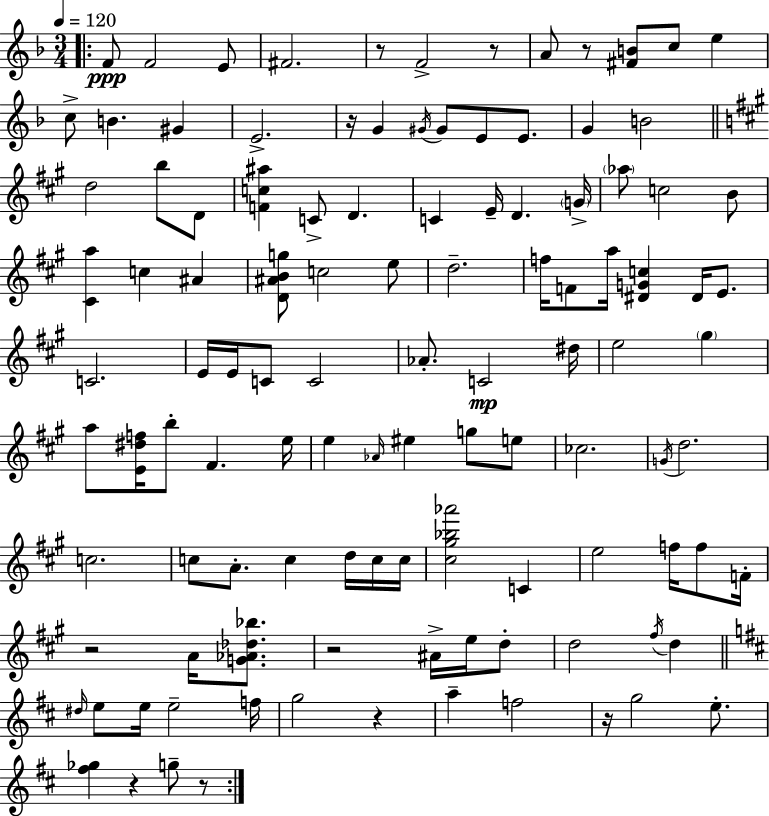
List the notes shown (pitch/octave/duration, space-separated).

F4/e F4/h E4/e F#4/h. R/e F4/h R/e A4/e R/e [F#4,B4]/e C5/e E5/q C5/e B4/q. G#4/q E4/h. R/s G4/q {G#4/s} G#4/e E4/e E4/e. G4/q B4/h D5/h B5/e D4/e [F4,C5,A#5]/q C4/e D4/q. C4/q E4/s D4/q. G4/s Ab5/e C5/h B4/e [C#4,A5]/q C5/q A#4/q [D4,A#4,B4,G5]/e C5/h E5/e D5/h. F5/s F4/e A5/s [D#4,G4,C5]/q D#4/s E4/e. C4/h. E4/s E4/s C4/e C4/h Ab4/e. C4/h D#5/s E5/h G#5/q A5/e [E4,D#5,F5]/s B5/e F#4/q. E5/s E5/q {Ab4/s} E#5/q G5/e E5/e Cb5/h. {G4/s} D5/h. C5/h. C5/e A4/e. C5/q D5/s C5/s C5/s [C#5,G#5,Bb5,Ab6]/h C4/q E5/h F5/s F5/e F4/s R/h A4/s [G4,Ab4,Db5,Bb5]/e. R/h A#4/s E5/s D5/e D5/h {F#5/s} D5/q {D#5/s} E5/e E5/s E5/h F5/s G5/h R/q A5/q F5/h R/s G5/h E5/e. [F#5,Gb5]/q R/q G5/e R/e